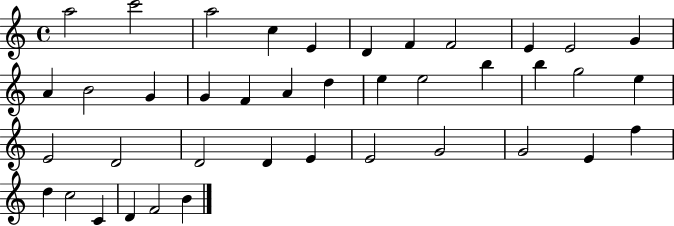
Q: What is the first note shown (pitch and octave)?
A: A5